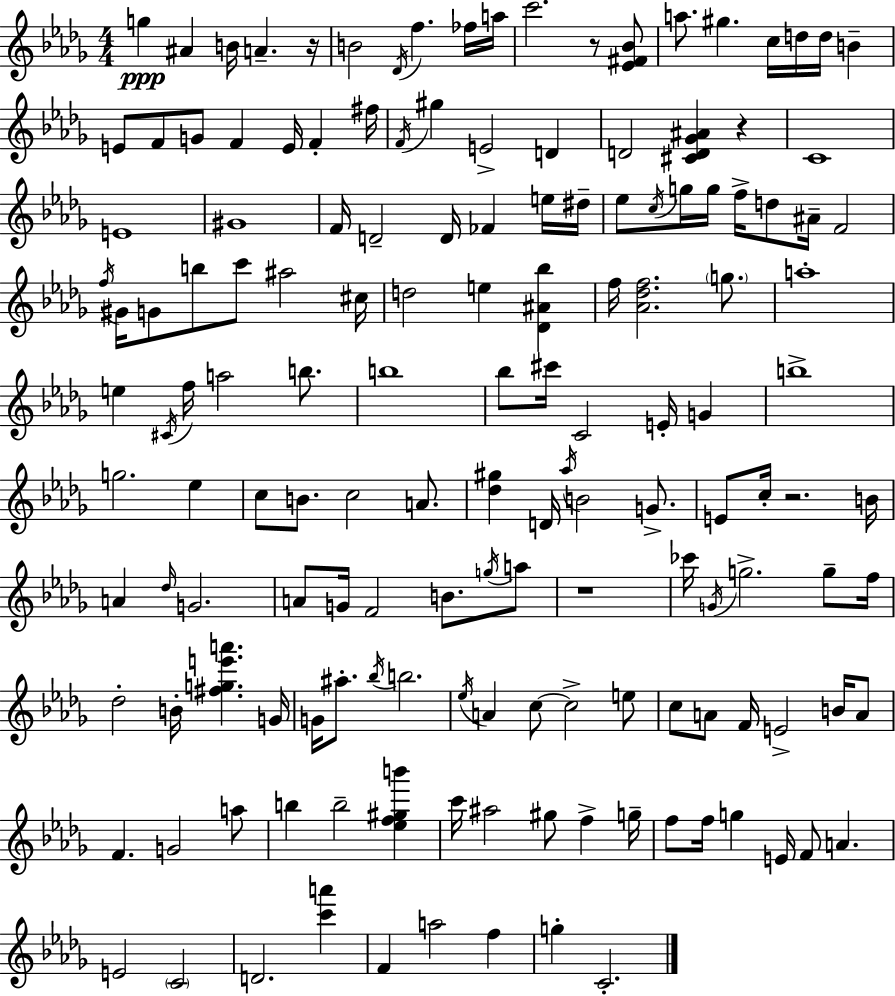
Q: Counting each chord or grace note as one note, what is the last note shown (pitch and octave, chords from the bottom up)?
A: C4